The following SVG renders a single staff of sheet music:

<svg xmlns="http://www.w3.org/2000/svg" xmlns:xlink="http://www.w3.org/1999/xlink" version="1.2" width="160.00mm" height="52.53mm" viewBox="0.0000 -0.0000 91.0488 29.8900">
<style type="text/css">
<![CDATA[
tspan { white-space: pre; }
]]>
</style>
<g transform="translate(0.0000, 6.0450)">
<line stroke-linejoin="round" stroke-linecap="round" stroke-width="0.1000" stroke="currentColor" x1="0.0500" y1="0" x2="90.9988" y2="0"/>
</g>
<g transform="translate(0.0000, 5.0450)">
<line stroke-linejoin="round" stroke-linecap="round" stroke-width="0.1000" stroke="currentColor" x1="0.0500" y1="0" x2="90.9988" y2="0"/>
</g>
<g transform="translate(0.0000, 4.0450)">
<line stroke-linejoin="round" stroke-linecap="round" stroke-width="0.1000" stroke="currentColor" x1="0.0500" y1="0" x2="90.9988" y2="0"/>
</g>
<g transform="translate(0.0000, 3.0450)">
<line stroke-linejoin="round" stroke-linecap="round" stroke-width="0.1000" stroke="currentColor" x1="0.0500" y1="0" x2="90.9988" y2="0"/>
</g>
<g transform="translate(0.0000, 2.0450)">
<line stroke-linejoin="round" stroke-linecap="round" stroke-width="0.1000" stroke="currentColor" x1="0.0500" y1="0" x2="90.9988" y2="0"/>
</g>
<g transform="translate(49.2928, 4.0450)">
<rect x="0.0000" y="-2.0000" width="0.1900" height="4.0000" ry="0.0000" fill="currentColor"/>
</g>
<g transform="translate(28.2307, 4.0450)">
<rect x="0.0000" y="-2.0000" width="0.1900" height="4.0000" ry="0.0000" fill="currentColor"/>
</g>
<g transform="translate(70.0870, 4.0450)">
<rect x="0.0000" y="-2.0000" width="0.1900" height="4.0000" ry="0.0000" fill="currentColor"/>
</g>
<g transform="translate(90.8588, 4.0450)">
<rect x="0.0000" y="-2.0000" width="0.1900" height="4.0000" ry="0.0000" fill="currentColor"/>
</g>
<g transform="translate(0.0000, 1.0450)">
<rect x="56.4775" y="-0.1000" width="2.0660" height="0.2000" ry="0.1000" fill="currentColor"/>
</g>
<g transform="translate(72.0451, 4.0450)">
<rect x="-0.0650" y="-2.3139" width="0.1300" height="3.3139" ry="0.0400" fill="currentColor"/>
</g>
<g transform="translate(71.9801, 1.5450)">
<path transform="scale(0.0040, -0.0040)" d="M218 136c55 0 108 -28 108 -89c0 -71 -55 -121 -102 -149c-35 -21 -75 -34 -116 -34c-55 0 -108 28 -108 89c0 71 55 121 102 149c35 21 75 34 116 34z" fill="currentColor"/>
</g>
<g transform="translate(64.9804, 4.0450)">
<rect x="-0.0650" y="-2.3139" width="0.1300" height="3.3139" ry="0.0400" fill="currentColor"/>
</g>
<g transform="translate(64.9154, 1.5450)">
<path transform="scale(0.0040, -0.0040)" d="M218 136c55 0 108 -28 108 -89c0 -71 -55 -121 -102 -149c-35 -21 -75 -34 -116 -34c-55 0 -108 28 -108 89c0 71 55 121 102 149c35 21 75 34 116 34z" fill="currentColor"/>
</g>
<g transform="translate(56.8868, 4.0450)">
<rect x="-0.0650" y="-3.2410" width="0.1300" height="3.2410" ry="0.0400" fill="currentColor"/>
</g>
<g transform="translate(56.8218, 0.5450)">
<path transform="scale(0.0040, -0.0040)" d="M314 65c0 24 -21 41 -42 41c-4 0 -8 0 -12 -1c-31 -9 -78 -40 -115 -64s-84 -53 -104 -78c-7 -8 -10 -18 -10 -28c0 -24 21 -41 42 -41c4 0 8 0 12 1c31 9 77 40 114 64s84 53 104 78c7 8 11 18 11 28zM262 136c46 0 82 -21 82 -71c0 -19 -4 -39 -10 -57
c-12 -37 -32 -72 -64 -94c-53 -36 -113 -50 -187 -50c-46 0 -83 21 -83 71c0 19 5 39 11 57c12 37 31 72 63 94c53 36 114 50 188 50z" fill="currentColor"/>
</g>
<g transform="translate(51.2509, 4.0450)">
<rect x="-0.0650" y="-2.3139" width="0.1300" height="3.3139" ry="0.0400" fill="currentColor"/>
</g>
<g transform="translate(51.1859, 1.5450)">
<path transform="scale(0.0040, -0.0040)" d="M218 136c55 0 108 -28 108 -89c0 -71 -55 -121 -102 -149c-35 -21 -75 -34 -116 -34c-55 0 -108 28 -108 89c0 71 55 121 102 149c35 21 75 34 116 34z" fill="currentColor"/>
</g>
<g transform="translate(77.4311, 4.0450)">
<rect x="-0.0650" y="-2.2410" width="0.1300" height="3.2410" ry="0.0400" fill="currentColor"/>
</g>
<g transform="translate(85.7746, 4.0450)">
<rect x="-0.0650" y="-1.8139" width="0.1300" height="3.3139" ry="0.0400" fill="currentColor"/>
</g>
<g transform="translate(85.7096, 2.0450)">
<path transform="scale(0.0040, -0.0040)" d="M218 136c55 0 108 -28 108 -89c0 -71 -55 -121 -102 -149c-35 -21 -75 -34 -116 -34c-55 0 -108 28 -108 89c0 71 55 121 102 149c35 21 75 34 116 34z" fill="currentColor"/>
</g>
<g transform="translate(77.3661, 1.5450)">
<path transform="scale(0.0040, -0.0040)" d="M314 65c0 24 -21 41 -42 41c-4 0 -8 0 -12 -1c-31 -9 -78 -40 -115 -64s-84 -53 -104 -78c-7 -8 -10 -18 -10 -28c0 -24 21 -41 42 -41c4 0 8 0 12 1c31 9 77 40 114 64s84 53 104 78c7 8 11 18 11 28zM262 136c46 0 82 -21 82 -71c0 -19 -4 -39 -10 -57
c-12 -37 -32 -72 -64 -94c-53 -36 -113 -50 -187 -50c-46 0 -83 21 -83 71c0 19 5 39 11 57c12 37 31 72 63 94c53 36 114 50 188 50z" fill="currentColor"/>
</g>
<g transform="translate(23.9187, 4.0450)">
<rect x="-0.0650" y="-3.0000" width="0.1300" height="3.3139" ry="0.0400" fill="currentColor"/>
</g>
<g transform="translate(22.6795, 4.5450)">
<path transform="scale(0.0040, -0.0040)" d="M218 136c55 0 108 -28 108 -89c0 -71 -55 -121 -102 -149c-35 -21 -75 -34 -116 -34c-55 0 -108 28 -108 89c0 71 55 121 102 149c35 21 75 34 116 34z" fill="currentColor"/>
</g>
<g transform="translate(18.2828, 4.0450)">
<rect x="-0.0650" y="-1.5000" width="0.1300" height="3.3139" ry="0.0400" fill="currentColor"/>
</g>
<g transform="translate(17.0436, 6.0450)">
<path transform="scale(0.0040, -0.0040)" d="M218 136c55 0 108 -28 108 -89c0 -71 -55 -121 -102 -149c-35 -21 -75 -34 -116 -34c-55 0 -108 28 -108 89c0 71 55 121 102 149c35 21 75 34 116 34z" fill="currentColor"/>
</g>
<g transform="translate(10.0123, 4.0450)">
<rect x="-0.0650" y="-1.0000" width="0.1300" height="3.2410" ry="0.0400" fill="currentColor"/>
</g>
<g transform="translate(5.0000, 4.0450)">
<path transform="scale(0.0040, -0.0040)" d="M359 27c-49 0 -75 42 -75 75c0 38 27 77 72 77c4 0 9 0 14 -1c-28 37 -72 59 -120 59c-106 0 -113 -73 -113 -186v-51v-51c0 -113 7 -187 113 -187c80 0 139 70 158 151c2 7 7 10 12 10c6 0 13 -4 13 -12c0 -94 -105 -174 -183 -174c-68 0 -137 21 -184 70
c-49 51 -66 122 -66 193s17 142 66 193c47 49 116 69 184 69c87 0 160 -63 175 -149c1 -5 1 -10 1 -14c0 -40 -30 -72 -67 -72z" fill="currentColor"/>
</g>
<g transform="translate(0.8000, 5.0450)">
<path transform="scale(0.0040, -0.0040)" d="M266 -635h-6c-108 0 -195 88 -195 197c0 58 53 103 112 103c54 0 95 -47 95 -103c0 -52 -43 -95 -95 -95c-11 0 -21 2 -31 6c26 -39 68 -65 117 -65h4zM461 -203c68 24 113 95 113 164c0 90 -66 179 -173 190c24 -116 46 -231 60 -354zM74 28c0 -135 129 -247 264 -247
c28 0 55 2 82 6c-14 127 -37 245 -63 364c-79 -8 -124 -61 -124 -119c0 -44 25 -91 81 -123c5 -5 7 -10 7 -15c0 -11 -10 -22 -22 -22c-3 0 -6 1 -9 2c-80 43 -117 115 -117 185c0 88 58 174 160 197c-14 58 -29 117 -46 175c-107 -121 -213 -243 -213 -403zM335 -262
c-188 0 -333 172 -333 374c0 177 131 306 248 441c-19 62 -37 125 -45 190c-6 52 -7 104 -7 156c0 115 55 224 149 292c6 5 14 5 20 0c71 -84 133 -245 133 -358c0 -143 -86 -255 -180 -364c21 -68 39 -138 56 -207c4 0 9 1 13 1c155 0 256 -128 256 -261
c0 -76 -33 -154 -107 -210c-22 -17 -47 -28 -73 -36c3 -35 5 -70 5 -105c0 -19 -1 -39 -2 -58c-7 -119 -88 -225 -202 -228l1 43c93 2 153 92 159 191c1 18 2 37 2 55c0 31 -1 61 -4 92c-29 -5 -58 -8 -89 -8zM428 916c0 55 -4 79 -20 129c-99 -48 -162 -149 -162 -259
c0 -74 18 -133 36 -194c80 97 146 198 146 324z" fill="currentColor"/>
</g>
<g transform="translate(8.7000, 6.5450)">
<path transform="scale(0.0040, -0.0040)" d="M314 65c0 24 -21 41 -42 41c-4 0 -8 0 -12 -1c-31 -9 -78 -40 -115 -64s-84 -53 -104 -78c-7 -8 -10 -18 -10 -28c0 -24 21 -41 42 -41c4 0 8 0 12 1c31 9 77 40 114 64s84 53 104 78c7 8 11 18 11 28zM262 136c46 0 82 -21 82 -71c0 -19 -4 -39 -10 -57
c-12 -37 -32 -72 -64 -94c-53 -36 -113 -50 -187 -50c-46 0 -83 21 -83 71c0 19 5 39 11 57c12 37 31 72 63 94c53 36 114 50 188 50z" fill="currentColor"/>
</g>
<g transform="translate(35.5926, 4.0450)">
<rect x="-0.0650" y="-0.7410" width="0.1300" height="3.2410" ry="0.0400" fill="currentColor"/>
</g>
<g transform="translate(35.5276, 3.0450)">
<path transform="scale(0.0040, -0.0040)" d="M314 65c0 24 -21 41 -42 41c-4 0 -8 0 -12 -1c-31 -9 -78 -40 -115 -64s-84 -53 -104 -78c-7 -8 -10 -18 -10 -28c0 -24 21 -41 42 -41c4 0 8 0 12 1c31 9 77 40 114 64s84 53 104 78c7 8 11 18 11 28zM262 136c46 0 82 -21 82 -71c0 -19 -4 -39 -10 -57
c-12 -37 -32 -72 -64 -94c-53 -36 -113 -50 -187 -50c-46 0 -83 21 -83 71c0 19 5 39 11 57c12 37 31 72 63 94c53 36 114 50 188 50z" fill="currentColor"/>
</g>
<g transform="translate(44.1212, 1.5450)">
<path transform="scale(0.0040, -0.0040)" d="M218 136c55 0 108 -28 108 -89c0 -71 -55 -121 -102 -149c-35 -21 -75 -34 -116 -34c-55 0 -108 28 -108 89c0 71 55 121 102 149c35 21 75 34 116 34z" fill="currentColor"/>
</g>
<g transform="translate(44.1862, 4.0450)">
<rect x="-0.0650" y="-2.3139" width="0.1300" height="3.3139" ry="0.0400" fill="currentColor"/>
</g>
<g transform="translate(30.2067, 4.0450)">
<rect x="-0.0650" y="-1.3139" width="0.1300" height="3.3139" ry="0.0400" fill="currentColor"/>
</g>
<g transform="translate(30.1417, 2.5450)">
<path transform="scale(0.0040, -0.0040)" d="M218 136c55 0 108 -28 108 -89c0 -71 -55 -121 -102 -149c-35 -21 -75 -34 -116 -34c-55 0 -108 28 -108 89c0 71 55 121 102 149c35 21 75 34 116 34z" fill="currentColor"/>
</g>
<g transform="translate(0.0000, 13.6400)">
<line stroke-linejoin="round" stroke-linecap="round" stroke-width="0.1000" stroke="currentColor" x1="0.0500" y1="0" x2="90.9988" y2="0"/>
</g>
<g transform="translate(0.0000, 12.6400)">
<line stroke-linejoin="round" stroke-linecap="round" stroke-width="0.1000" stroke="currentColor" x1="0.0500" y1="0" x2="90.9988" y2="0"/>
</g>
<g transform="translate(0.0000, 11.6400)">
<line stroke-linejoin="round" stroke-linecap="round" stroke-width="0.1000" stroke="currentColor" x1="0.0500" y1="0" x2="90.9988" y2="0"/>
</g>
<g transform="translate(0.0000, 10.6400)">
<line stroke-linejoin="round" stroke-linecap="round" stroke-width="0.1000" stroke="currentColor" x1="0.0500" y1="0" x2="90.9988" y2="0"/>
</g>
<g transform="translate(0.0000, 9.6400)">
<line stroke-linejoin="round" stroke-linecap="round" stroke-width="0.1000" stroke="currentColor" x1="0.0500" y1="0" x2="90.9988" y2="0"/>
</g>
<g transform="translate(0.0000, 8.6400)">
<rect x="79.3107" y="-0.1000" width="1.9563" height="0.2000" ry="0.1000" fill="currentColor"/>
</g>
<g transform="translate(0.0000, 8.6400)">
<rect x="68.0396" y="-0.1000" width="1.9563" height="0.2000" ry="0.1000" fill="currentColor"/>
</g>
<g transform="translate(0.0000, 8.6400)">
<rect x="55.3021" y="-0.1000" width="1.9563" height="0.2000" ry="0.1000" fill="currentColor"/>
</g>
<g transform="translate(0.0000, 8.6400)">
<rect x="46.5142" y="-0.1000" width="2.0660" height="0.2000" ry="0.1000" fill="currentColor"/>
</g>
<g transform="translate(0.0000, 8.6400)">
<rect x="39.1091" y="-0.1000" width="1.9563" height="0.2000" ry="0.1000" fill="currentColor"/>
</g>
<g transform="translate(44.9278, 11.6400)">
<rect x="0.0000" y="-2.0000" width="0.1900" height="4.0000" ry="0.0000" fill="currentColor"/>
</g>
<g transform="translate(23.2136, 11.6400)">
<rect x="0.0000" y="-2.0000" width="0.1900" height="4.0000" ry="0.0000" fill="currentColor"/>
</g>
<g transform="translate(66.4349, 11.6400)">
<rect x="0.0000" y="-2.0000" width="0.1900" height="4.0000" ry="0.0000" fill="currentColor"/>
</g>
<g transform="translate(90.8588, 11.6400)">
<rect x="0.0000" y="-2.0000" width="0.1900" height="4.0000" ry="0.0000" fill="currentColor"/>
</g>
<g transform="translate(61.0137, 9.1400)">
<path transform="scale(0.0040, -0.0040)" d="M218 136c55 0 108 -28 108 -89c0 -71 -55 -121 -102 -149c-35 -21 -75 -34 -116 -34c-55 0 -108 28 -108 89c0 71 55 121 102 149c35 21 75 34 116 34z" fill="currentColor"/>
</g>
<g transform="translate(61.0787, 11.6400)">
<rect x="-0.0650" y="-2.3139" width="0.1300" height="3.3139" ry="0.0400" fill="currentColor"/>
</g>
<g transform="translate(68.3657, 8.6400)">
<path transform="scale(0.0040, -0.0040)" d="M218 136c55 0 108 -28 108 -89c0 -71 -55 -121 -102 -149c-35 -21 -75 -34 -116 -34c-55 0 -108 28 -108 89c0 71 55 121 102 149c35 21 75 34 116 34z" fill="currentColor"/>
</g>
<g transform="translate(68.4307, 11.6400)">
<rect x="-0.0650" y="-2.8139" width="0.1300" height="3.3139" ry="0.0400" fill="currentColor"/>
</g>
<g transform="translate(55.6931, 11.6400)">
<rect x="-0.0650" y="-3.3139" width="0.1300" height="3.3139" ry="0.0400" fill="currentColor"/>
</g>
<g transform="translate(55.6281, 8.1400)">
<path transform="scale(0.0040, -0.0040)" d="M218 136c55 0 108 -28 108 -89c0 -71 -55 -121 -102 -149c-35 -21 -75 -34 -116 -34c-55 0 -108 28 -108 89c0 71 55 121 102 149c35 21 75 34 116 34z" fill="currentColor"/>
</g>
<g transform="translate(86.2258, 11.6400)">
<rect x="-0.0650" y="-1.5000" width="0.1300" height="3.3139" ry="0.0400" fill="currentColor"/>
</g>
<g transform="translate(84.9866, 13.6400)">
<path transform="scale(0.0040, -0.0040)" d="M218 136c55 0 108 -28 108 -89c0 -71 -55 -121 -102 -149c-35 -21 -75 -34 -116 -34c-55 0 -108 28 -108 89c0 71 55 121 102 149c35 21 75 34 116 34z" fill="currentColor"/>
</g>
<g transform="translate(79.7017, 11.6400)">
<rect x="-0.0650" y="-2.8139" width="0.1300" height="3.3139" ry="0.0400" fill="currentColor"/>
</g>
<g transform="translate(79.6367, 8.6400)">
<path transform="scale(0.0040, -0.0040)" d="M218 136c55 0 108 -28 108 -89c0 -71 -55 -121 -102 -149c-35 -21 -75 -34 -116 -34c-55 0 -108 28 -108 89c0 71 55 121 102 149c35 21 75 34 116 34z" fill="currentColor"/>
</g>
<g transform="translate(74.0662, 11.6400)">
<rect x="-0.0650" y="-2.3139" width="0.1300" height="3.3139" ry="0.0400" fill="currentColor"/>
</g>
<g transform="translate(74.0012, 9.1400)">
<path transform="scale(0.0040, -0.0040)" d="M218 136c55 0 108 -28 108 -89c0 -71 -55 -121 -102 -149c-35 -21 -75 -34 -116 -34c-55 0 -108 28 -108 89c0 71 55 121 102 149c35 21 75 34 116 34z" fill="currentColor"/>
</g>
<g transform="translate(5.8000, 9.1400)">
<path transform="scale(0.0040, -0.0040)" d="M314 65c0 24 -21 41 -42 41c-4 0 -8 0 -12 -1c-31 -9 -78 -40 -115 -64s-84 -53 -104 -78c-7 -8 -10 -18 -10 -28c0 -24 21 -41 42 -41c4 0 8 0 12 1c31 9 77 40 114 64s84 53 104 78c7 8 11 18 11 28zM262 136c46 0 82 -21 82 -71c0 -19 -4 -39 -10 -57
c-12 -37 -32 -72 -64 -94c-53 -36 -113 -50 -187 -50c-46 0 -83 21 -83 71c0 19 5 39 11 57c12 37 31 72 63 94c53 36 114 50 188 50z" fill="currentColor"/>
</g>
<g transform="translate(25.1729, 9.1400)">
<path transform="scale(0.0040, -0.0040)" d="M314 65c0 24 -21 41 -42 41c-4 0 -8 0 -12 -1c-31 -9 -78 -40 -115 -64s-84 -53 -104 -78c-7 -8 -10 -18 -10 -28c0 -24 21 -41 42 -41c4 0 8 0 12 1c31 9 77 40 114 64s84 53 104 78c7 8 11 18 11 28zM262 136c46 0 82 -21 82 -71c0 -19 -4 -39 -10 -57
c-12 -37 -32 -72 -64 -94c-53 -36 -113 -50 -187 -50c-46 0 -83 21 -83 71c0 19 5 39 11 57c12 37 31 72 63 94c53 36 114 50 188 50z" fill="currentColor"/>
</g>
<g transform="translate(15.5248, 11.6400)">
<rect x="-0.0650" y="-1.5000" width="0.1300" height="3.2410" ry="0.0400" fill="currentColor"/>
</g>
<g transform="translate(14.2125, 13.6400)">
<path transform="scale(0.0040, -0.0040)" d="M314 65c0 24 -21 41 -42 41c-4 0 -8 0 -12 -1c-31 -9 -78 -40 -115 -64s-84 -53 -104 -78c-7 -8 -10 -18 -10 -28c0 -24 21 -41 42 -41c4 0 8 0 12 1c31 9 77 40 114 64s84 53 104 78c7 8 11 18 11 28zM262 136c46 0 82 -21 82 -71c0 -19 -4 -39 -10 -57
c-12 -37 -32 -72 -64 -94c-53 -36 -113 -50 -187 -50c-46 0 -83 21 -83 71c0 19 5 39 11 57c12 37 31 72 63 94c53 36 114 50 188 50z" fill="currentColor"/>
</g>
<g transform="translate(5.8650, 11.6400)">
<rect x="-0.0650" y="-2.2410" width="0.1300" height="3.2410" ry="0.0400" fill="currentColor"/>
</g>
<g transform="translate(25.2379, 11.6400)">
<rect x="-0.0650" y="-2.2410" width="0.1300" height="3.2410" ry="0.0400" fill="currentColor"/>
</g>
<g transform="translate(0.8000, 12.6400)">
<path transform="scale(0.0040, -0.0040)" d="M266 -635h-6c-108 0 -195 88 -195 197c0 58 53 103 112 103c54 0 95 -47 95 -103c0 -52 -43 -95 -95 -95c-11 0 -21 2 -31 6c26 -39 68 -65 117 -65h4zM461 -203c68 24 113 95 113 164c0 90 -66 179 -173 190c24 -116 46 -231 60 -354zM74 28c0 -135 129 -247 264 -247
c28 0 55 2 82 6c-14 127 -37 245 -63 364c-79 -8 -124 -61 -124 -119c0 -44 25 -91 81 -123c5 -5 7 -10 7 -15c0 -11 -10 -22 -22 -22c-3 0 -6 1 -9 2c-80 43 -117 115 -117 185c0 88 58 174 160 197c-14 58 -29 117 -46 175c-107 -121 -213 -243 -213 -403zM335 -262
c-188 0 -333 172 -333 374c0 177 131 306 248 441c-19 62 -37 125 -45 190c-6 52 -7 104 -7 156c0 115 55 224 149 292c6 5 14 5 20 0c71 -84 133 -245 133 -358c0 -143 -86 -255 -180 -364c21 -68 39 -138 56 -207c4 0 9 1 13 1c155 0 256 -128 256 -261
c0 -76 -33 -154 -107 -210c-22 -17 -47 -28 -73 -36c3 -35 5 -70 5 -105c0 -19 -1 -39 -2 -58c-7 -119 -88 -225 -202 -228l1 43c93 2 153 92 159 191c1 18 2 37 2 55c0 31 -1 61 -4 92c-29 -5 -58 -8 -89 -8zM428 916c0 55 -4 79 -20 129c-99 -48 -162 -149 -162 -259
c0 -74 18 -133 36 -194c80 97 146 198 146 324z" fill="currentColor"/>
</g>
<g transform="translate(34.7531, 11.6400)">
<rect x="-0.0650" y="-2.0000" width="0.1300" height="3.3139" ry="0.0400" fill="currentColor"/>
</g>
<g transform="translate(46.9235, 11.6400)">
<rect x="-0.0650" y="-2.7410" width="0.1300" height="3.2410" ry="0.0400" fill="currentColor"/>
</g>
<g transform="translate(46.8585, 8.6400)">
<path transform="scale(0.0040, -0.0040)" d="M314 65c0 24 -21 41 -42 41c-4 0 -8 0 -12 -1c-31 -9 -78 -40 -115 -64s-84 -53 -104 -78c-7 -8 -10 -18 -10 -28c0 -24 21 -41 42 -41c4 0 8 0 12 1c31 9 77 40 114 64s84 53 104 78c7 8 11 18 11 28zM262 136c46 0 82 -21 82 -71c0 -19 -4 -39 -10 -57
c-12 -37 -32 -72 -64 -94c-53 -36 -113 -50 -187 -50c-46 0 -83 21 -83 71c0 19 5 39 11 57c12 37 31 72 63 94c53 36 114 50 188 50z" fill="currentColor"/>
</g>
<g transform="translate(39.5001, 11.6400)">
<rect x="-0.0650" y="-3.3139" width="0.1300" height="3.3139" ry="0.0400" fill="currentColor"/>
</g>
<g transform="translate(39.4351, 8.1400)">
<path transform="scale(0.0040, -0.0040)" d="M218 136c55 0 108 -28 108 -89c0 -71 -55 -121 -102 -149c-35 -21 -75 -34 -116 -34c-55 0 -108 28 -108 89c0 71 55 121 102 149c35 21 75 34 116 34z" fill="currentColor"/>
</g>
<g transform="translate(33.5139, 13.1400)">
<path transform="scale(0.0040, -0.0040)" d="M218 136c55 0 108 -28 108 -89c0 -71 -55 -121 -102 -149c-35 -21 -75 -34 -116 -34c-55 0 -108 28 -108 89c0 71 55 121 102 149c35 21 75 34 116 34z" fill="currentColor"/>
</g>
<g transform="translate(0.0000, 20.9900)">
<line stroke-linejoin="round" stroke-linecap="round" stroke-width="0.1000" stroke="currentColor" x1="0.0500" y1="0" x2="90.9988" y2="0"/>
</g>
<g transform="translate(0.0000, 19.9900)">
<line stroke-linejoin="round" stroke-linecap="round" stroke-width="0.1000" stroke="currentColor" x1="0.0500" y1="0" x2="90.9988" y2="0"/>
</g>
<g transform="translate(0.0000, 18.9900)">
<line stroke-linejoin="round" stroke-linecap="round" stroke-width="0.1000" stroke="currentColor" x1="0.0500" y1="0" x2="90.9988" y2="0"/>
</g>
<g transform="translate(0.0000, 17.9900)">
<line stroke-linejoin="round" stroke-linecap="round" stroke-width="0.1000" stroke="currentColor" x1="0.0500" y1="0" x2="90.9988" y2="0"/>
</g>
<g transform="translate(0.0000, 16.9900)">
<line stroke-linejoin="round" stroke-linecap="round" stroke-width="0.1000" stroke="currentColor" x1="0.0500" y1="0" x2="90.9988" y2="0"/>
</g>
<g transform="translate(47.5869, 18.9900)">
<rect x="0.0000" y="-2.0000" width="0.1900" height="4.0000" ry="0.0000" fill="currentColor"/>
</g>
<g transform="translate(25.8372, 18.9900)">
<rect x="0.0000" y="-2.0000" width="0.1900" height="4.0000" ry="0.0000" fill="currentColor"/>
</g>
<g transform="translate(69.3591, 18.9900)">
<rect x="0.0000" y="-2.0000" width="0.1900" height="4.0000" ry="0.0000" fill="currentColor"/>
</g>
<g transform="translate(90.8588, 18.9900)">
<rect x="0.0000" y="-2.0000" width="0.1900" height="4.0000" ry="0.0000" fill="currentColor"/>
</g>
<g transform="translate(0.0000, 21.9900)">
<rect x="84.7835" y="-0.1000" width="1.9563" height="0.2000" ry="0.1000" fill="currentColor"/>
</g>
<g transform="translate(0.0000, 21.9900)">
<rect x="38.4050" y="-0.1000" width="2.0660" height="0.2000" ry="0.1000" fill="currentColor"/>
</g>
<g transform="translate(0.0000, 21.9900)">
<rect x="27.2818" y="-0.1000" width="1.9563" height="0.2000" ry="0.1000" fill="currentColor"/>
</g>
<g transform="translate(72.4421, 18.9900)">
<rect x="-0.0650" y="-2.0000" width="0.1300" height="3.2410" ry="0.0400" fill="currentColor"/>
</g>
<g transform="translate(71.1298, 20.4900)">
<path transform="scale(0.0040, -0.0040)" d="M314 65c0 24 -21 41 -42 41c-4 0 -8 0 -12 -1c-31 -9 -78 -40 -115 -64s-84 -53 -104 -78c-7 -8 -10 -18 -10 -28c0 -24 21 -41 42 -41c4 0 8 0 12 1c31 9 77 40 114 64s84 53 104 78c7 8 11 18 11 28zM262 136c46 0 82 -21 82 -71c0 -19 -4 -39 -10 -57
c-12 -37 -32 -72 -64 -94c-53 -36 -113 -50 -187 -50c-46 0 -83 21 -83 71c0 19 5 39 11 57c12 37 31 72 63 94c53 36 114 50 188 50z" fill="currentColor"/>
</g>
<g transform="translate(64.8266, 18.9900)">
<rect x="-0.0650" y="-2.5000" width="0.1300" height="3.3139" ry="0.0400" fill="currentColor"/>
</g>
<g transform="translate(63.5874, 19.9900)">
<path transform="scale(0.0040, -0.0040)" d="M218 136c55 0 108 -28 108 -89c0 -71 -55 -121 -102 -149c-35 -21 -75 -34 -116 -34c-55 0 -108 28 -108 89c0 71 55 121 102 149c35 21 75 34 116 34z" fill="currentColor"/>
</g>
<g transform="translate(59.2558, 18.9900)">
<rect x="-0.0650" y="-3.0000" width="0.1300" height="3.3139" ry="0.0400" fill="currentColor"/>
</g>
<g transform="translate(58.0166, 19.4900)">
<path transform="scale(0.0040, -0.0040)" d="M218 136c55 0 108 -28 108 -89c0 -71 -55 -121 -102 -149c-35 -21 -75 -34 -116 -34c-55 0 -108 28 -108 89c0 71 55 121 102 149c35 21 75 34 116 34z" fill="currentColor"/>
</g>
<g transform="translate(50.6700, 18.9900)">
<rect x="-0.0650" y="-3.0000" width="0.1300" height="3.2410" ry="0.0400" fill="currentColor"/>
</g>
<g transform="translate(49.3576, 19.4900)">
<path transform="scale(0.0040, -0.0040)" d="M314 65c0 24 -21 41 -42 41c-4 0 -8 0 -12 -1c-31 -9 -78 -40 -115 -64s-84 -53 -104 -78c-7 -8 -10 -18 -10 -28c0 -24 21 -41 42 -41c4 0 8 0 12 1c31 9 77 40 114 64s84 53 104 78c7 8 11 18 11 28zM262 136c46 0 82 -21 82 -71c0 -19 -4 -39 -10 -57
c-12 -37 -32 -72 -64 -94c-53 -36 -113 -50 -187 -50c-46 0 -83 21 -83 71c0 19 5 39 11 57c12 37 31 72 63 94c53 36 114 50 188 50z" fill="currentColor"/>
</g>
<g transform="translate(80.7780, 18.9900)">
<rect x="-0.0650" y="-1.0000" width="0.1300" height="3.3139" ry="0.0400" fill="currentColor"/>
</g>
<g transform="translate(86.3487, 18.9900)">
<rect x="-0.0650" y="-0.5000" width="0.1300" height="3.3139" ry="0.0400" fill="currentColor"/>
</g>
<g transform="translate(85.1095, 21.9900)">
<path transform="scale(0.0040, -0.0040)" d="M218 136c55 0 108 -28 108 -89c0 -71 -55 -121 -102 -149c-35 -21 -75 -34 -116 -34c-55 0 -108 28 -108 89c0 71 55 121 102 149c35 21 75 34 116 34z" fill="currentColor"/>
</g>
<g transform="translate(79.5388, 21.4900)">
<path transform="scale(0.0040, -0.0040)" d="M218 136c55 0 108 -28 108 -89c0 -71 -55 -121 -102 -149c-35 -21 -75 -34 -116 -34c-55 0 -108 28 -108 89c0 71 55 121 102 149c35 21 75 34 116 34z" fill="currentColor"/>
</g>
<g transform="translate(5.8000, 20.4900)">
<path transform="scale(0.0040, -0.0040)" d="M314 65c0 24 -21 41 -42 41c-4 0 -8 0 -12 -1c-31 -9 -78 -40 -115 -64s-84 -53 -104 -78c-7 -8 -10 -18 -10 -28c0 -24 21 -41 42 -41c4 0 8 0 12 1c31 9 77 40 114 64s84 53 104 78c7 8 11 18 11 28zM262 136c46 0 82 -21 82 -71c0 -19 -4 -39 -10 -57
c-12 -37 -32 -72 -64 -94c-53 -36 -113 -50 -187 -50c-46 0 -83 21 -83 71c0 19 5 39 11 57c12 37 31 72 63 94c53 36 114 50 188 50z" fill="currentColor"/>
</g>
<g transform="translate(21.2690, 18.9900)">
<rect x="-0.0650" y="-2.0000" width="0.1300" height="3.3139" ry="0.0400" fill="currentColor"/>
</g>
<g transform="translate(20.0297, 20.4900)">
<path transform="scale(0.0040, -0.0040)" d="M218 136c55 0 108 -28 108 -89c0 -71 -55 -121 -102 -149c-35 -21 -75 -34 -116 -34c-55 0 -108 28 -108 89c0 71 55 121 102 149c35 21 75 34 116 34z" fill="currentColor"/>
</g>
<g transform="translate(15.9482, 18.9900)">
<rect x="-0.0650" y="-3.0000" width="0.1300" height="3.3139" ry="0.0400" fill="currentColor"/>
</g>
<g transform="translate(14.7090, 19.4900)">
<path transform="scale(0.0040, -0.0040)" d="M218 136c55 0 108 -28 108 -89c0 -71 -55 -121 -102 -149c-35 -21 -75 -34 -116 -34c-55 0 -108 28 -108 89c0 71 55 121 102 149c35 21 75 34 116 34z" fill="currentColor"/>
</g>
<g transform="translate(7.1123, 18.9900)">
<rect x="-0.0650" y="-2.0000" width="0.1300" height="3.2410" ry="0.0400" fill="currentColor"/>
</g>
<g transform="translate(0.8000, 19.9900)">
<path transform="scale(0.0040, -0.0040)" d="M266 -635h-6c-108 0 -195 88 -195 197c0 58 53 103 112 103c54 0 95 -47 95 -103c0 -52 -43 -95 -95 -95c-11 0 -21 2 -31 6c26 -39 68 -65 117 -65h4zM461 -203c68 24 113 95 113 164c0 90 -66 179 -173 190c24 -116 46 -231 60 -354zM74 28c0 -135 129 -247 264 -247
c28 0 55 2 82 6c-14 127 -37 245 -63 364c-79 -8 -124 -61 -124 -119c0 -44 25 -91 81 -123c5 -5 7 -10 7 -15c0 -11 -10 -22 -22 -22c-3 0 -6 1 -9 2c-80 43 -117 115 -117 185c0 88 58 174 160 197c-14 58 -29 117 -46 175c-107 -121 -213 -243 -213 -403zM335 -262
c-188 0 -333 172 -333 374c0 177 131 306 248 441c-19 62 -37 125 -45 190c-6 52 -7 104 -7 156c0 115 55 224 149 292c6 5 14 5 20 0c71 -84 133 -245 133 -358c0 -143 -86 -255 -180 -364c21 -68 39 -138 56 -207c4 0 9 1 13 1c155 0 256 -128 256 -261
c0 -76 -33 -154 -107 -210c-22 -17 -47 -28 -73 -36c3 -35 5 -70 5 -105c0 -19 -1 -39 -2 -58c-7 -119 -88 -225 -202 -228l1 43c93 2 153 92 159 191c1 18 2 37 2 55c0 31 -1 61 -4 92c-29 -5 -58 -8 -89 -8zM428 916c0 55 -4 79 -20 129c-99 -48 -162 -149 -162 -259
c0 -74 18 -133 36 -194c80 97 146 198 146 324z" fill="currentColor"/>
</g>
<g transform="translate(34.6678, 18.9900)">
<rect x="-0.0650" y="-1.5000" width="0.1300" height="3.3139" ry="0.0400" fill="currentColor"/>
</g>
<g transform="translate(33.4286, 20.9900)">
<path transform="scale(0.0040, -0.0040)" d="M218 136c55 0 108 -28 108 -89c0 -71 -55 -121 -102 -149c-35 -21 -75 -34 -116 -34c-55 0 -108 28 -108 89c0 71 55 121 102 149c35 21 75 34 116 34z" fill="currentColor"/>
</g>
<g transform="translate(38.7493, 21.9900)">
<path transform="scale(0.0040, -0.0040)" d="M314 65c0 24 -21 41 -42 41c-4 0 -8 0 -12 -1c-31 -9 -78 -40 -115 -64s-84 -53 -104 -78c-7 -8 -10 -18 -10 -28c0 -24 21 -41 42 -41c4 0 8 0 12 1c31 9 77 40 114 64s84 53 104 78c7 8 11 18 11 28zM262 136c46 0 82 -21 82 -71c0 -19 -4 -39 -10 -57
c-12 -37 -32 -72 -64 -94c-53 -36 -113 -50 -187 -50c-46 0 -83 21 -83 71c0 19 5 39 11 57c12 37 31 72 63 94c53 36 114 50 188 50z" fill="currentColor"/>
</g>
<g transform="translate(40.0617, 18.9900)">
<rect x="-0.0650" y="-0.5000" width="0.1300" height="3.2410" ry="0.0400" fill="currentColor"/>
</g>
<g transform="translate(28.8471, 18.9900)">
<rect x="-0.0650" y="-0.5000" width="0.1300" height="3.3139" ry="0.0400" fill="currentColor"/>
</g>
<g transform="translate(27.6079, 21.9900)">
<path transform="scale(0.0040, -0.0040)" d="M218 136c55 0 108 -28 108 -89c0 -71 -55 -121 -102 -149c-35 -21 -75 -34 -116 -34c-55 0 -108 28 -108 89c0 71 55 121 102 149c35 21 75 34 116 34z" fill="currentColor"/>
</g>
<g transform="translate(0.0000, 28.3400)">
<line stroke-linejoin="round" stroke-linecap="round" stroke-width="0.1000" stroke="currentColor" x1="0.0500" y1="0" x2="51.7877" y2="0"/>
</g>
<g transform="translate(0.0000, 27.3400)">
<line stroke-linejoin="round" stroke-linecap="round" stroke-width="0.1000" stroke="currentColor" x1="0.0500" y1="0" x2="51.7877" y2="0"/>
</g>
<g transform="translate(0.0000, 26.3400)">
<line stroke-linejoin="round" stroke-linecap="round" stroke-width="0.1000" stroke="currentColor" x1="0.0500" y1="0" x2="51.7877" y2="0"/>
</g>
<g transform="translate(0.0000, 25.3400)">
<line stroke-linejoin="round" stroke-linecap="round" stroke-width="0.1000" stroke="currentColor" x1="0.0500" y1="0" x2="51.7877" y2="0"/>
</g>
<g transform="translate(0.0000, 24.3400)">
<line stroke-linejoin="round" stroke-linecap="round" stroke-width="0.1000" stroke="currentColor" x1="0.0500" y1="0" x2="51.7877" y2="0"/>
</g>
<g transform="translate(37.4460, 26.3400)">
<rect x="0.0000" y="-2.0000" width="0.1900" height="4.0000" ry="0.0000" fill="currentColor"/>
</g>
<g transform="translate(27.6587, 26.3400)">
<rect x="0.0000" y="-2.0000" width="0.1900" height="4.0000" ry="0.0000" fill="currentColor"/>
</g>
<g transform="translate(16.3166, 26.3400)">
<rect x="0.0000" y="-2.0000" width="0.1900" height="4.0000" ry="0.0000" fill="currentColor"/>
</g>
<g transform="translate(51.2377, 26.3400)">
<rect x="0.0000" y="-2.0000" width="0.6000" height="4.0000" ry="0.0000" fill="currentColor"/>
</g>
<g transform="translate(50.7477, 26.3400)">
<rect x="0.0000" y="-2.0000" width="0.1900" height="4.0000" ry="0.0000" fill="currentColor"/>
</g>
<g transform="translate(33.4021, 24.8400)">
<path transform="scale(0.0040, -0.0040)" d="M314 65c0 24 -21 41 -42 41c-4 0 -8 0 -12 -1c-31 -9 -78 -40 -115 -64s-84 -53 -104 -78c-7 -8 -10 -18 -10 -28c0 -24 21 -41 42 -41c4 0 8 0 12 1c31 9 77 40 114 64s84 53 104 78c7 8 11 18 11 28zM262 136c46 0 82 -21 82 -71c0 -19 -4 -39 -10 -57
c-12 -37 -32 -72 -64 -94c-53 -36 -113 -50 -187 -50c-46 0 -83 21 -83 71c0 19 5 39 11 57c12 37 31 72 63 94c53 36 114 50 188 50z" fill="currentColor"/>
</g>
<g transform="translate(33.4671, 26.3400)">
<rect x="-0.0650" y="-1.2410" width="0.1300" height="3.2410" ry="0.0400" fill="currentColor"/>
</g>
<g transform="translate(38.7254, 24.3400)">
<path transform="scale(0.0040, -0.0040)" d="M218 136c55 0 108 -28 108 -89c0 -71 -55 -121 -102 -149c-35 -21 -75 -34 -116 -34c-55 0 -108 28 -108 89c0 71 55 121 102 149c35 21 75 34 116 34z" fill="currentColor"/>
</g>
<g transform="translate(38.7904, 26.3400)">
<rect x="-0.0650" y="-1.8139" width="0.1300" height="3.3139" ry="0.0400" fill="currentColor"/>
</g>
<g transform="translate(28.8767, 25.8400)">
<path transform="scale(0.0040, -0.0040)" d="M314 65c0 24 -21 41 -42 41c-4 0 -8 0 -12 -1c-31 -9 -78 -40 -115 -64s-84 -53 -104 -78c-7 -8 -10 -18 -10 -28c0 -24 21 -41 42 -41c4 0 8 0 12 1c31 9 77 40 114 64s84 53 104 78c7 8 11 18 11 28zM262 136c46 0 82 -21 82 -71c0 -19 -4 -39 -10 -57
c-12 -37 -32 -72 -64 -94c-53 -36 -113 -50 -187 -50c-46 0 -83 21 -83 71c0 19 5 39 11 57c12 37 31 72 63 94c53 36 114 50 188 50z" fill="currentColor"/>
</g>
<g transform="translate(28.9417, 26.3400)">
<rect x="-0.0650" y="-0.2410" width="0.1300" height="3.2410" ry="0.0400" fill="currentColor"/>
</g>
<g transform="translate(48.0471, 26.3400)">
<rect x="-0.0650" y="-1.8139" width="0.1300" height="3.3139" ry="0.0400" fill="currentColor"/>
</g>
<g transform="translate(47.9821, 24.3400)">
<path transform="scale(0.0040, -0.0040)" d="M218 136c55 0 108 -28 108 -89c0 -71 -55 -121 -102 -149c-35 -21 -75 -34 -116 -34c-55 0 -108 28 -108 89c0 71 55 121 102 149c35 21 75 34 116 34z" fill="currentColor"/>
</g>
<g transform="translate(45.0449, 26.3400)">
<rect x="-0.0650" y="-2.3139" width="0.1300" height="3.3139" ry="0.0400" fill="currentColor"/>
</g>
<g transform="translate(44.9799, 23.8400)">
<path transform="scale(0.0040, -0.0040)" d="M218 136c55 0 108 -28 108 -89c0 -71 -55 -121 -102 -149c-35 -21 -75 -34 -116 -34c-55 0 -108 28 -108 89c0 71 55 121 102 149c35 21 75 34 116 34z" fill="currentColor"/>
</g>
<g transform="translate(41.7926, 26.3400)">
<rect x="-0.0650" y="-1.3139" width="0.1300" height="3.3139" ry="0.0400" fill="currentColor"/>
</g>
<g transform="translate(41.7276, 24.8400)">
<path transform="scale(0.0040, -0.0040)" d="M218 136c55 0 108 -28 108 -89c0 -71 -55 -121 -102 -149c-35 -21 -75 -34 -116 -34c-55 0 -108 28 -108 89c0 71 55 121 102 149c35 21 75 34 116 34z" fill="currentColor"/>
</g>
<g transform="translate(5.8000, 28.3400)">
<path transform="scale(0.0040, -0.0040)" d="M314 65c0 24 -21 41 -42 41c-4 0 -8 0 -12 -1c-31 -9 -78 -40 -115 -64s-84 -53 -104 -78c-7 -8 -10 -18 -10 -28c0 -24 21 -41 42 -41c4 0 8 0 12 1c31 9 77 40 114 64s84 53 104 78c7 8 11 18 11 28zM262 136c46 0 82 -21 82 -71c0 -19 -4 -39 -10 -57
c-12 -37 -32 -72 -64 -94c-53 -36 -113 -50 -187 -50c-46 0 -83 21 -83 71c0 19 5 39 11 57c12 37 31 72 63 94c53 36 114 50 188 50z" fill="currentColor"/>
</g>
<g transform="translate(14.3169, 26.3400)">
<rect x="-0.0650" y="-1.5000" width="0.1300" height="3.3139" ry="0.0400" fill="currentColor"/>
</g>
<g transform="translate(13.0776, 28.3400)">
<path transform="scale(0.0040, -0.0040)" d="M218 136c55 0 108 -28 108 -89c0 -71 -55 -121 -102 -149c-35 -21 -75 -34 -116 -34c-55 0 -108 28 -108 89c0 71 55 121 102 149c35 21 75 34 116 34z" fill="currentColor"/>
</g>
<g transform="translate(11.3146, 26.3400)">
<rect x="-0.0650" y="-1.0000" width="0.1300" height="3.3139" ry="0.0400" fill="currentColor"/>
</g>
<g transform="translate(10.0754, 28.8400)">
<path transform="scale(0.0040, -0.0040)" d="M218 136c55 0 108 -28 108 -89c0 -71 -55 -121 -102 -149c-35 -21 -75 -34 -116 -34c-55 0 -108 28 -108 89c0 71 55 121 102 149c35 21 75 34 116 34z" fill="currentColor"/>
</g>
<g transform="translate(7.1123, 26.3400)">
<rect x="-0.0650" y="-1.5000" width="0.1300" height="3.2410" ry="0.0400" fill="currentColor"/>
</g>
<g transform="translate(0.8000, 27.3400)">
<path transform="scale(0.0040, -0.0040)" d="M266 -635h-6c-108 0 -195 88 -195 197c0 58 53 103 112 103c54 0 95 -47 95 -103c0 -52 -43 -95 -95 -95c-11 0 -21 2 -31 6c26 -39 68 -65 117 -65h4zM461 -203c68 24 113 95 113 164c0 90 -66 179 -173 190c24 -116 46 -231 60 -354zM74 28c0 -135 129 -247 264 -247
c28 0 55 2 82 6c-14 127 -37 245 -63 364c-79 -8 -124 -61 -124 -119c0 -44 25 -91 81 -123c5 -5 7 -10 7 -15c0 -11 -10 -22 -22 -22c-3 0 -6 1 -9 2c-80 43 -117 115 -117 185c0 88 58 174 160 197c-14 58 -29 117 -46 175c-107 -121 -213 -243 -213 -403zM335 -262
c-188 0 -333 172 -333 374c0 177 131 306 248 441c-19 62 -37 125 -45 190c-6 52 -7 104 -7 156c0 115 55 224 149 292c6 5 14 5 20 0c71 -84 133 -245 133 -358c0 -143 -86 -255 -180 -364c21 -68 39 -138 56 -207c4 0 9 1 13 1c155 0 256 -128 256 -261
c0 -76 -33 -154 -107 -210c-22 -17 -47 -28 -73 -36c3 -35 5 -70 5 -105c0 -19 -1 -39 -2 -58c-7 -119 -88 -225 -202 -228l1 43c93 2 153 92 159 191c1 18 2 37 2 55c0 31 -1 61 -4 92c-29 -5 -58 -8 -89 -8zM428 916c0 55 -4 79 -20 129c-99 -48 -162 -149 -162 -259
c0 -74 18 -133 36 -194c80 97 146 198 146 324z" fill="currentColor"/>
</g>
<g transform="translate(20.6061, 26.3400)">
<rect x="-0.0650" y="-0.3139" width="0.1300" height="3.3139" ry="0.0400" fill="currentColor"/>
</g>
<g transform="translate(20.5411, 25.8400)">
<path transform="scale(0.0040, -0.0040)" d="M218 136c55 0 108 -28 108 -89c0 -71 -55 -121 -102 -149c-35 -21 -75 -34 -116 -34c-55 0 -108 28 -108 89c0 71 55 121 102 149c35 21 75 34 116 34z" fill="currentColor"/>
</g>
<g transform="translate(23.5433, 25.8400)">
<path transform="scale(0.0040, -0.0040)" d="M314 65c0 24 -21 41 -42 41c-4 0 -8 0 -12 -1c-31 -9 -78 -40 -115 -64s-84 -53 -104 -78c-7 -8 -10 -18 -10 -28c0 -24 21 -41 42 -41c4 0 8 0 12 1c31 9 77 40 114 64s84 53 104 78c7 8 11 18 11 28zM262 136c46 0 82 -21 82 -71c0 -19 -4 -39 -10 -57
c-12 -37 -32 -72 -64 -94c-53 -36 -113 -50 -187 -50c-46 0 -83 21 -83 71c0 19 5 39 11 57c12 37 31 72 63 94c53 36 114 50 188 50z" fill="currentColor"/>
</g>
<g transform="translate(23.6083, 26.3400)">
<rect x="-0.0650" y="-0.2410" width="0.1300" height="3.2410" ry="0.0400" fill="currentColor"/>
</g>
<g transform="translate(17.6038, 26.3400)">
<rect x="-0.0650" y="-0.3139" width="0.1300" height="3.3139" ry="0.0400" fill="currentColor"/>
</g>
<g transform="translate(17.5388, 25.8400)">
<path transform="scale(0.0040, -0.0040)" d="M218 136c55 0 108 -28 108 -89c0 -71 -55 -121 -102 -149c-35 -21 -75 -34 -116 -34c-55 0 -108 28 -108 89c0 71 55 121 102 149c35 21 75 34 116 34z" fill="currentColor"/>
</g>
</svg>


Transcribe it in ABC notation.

X:1
T:
M:C
L:1/8
K:C
D4 E2 A2 | e2 d4 g2 | g2 b4 g2 | g2 g4 f2 |
g4 E4 | g4 F2 b2 | a4 b2 g2 | a2 g2 a2 E2 |
F4 A2 F2 | C2 E2 C4 | A4 A2 G2 | F4 D2 C2 |
E4 D2 E2 | c2 c2 c4 | c4 e4 | f2 e2 g2 f2 |]